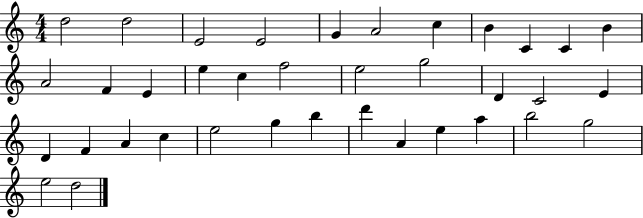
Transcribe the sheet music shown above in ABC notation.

X:1
T:
M:4/4
L:1/8
K:C
d4 d4 | E4 E4 | G2 A4 c2 | B2 C2 C2 B2 |
A4 F2 E2 | e2 c2 f4 | e4 g4 | D2 C4 E2 |
D2 F2 A2 c2 | e4 g2 b2 | d'2 A2 e2 a2 | b4 g4 |
e4 d4 |]